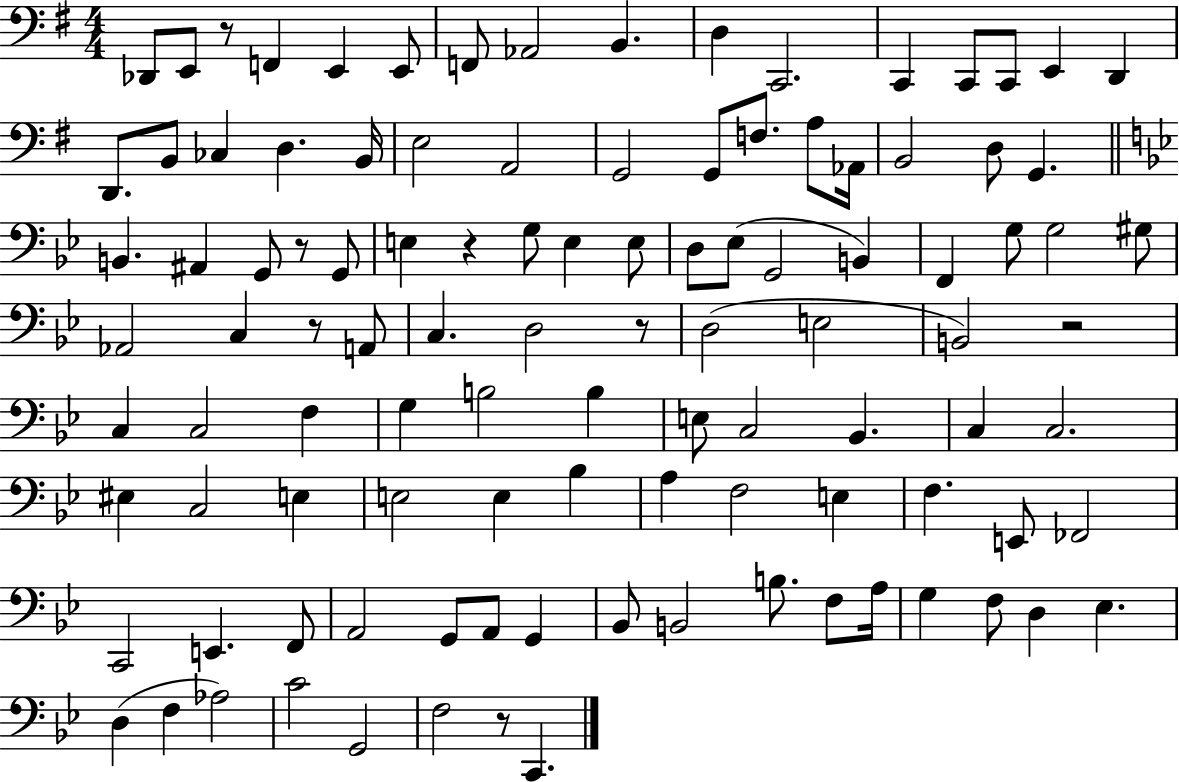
Db2/e E2/e R/e F2/q E2/q E2/e F2/e Ab2/h B2/q. D3/q C2/h. C2/q C2/e C2/e E2/q D2/q D2/e. B2/e Cb3/q D3/q. B2/s E3/h A2/h G2/h G2/e F3/e. A3/e Ab2/s B2/h D3/e G2/q. B2/q. A#2/q G2/e R/e G2/e E3/q R/q G3/e E3/q E3/e D3/e Eb3/e G2/h B2/q F2/q G3/e G3/h G#3/e Ab2/h C3/q R/e A2/e C3/q. D3/h R/e D3/h E3/h B2/h R/h C3/q C3/h F3/q G3/q B3/h B3/q E3/e C3/h Bb2/q. C3/q C3/h. E#3/q C3/h E3/q E3/h E3/q Bb3/q A3/q F3/h E3/q F3/q. E2/e Fb2/h C2/h E2/q. F2/e A2/h G2/e A2/e G2/q Bb2/e B2/h B3/e. F3/e A3/s G3/q F3/e D3/q Eb3/q. D3/q F3/q Ab3/h C4/h G2/h F3/h R/e C2/q.